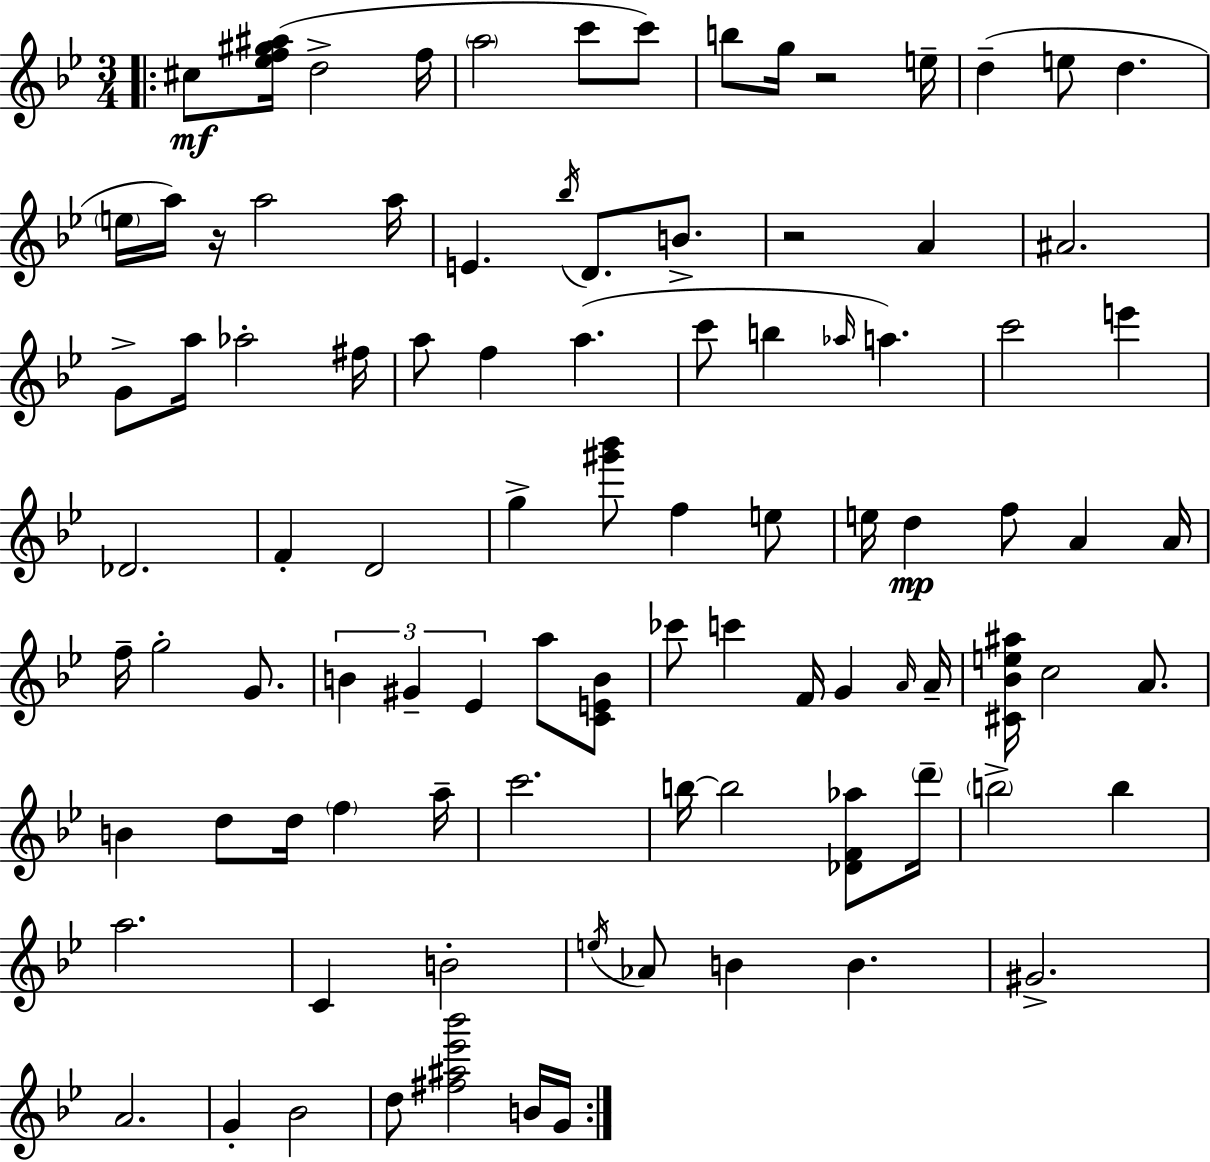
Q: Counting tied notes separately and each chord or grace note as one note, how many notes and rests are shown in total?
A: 95